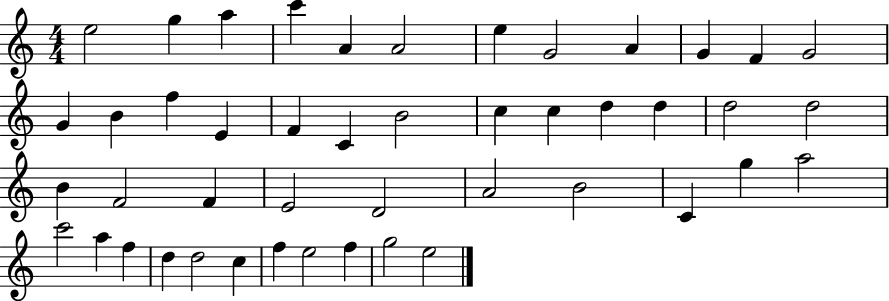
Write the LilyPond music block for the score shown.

{
  \clef treble
  \numericTimeSignature
  \time 4/4
  \key c \major
  e''2 g''4 a''4 | c'''4 a'4 a'2 | e''4 g'2 a'4 | g'4 f'4 g'2 | \break g'4 b'4 f''4 e'4 | f'4 c'4 b'2 | c''4 c''4 d''4 d''4 | d''2 d''2 | \break b'4 f'2 f'4 | e'2 d'2 | a'2 b'2 | c'4 g''4 a''2 | \break c'''2 a''4 f''4 | d''4 d''2 c''4 | f''4 e''2 f''4 | g''2 e''2 | \break \bar "|."
}